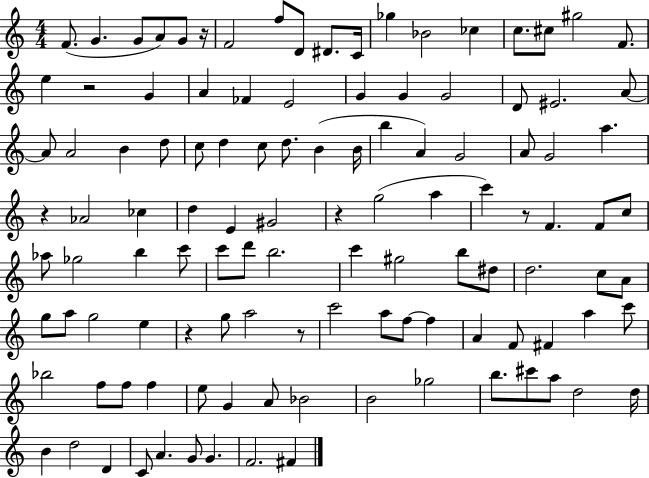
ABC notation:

X:1
T:
M:4/4
L:1/8
K:C
(F3/2 G3 G A) G z/2 | F4 f D ^D3/2 C/2 | _g2 _B4 _c2 | c3/2 ^c ^g4 F3/2 |
e2 z4 G2 | A2 _F2 E4 | G2 G2 G4 | D ^E6 A- |
A A4 B2 d | c d2 c d3/2 (B2 B/2 | b2 A2) G4 | A G4 a3 |
z2 _A4 _c2 | d2 E2 ^G4 | z2 (g4 a2 | c'2) z F3 F c |
_a _g4 b2 c' | c' d' b6 | c'2 ^g4 b ^d | d6 c A |
g a g4 e2 | z2 g a4 z | c'4 a f- f2 | A2 F ^F2 a2 c' |
_b4 f f f2 | e G2 A _B4 | B4 _g4 | b3/2 ^c' a d4 d/2 |
B2 d4 D2 | C A3 G G3 | F6 ^F2 |]